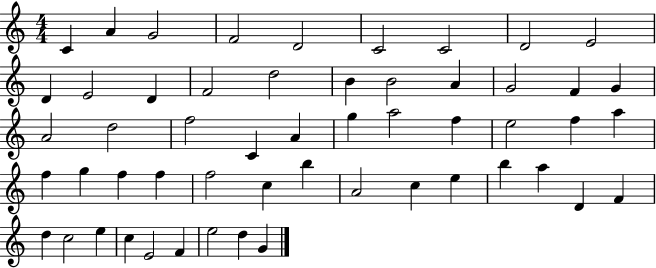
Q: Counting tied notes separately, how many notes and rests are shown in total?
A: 54